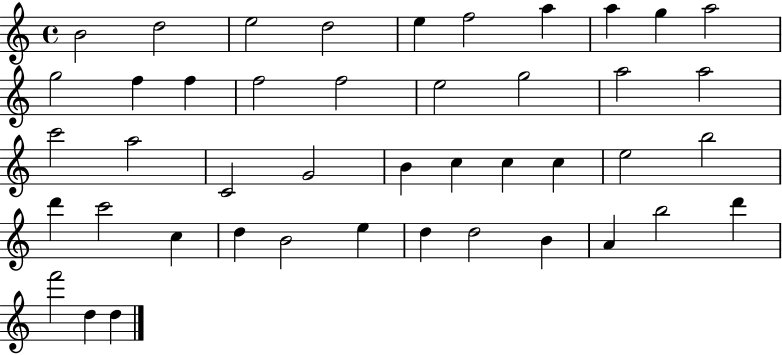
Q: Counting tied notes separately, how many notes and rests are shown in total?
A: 44